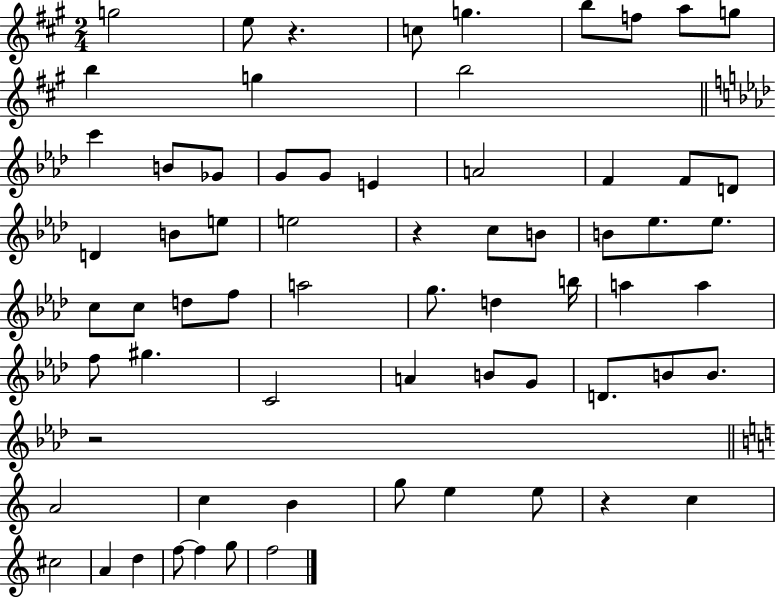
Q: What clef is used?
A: treble